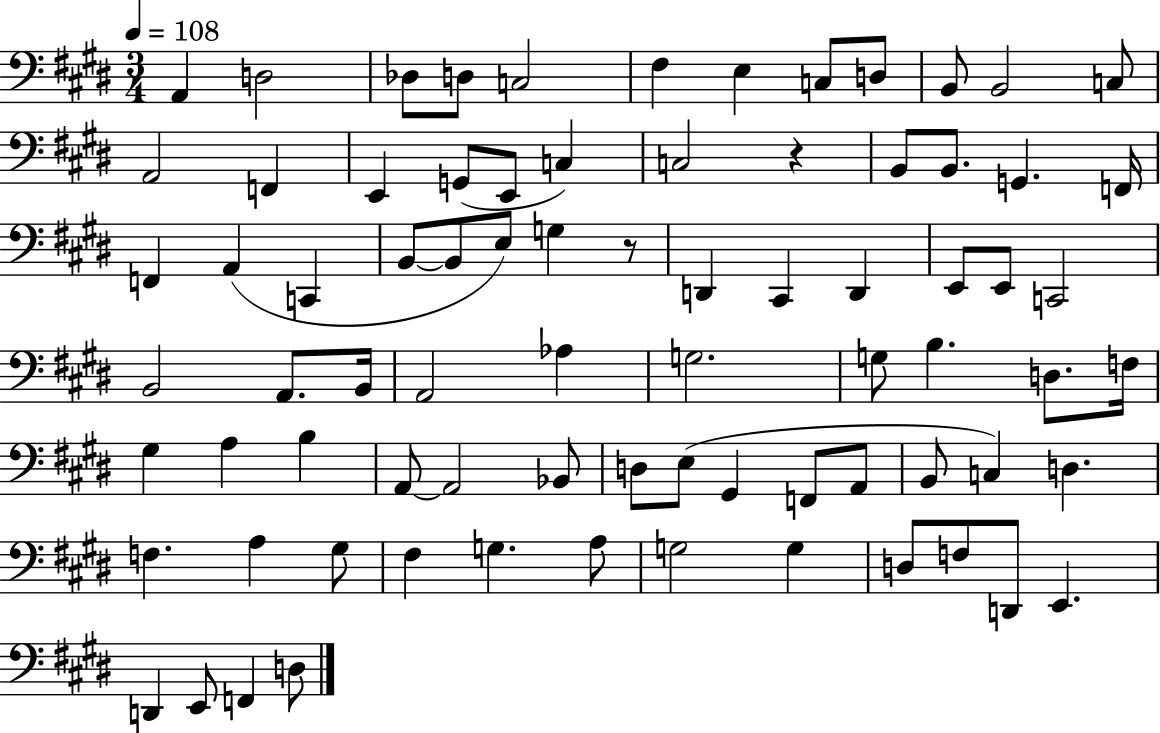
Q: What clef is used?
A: bass